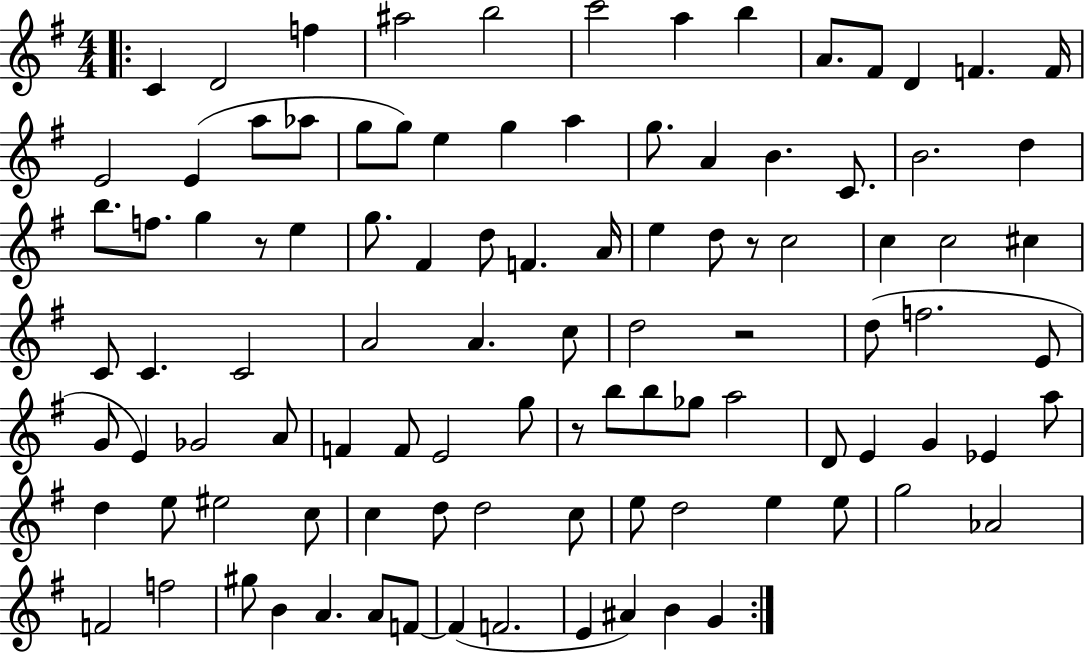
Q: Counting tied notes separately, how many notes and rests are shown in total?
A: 101